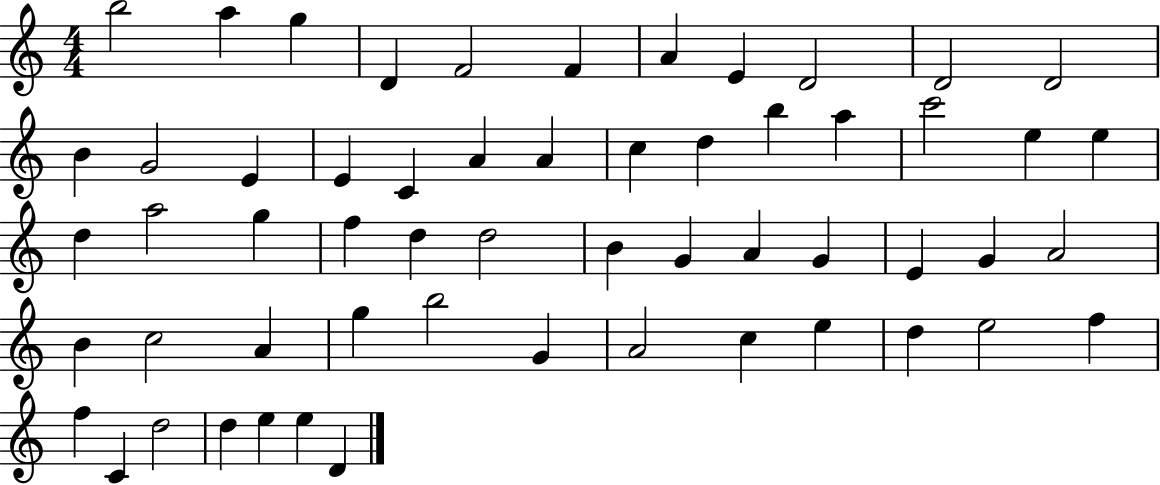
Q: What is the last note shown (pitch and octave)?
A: D4